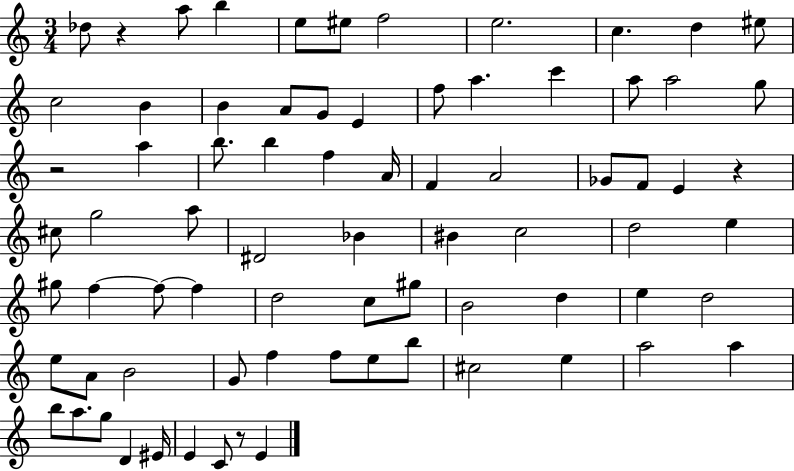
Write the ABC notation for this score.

X:1
T:
M:3/4
L:1/8
K:C
_d z2 a b2 | e ^e f4 | e6 | c3 d2 ^e |
c4 B2 | B2 A G E2 | f a3 c'2 | a a4 g |
z4 a2 | b3/2 b2 f2 A/2 | F2 A4 | _G F E2 z2 |
^c g4 a | ^D4 _B2 | ^B2 c4 | d4 e2 |
^g f2- f- f2 | d4 c ^g | B4 d2 | e2 d4 |
e A B4 | G f2 f e b | ^c4 e2 | a4 a2 |
b a3/2 g D2 ^E/2 | E2 C z E2 |]